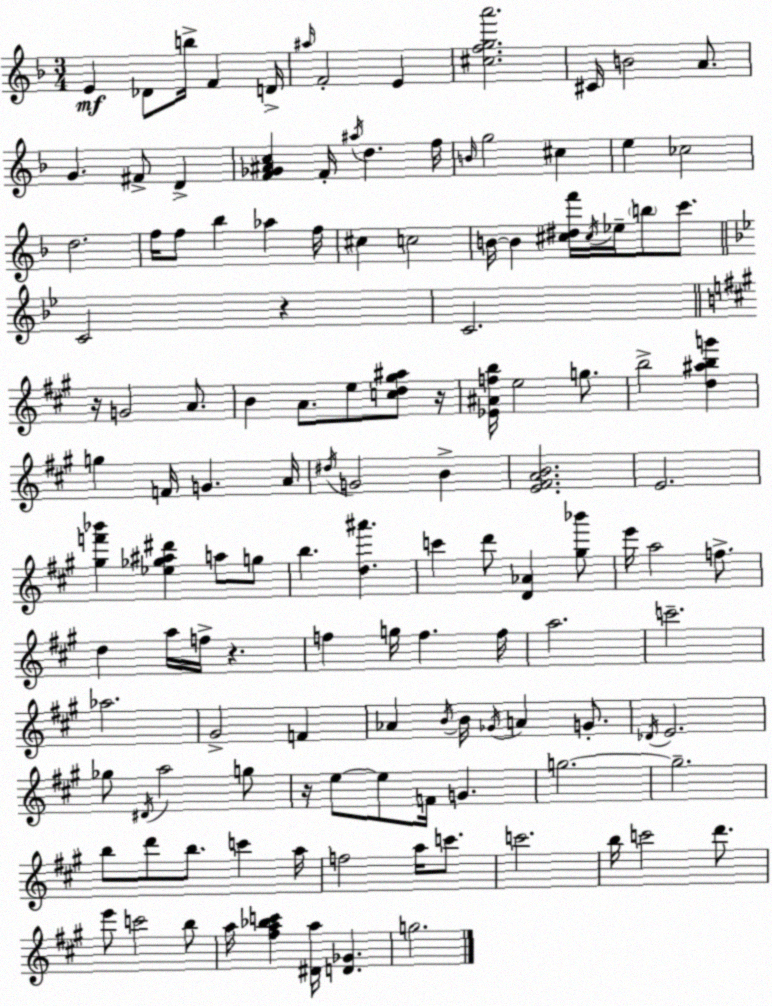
X:1
T:
M:3/4
L:1/8
K:F
!mf!E2 _D !accent!=b/2 F2 !accent!=D/2 | {^a/2} .F4 E2 | [^cfga']6 | ^C/2 =B4 A3/2 |
G3 !accent!^F !accent!D2 | [F_G^Ac]2 .F/2 {/^a/2} d3 f/2 | {=B/2} g4 ^c2 | e2 _c4 |
d6 | f/2 f b2 _a2 f/2 | ^c2 =c4 | =B/2- =B2 [^c^df']/2 {/^c/2} !tenuto!_e/2 =b =c'3/2 ||
K:Bb
C4 z2 | C6 ||
K:A
z/2 =G4 A3/2 | B2 A3/2 e [=cdg^a] z/2 | [_E^A=fb]/2 =e4 =g3/2 | !accent!b4 [d^ab=g']2 |
=g2 =F/2 =G3 A/2 | {/^d/2} =G4 !accent!B2 | [EFAB]6 | E6 |
[g=f'_b']2 [_e_g^a^d']2 =a =g | b3 [d^a']3 | =c'2 d' [D_A]2 [g_b'] | e'/2 a4 !accent!=f3/2 |
d2 a/2 !accent!=f/2 z3 | =f2 =g/2 =f3 =f/2 | a6 | !tenuto!=c'6 |
_a6 | !accent!G4 =F2 | _A2 {/B/2} B/2 {/_G/2} =A2 .=G3/2 | {/_D/2} E6 |
_g {/^D/2} a4 =g | z/2 e- e =F/2 =G3 | =g6- | !tenuto!=g6 |
b d' b3/2 =c'2 a/2 | =f4 a/2 =c'3/2 | =c'6 | b/2 =c'4 d'3/2 |
e' =c'4 b | a/2 [fa_b=c']2 [^Da]/2 [=D_G]3 | =g6 |]